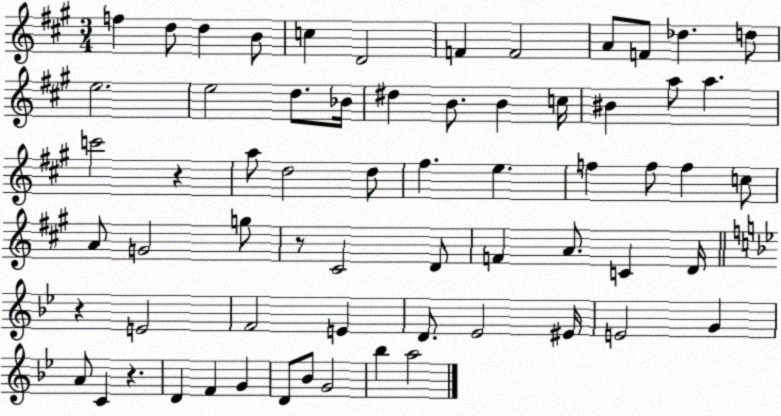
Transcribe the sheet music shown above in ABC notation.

X:1
T:
M:3/4
L:1/8
K:A
=f2 d d2 B | =c2 D4 | =F2 =F4 | A =F _d3 =d |
e6 | e4 d3/2 _B/2 | ^d2 B3/2 B2 =c/2 | ^B2 a a3 |
=c'4 z2 | a d4 d | f3 e3 | =f2 =f =f2 =c |
A =G4 =g | z C4 D | =F2 A3/2 =C2 D/2 ||
K:Gm
z2 =E4 | F4 =E2 | D3/2 E4 ^E/2 | =E4 G2 |
A C2 z3 | D2 F2 G2 | D B G4 | b2 a4 |]